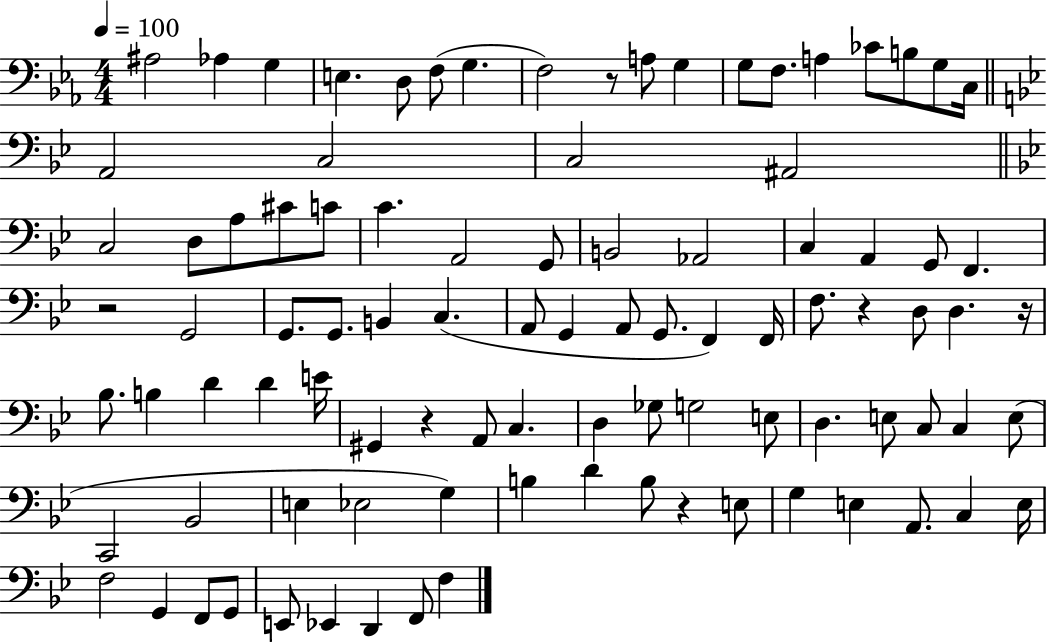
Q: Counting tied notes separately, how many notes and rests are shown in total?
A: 95